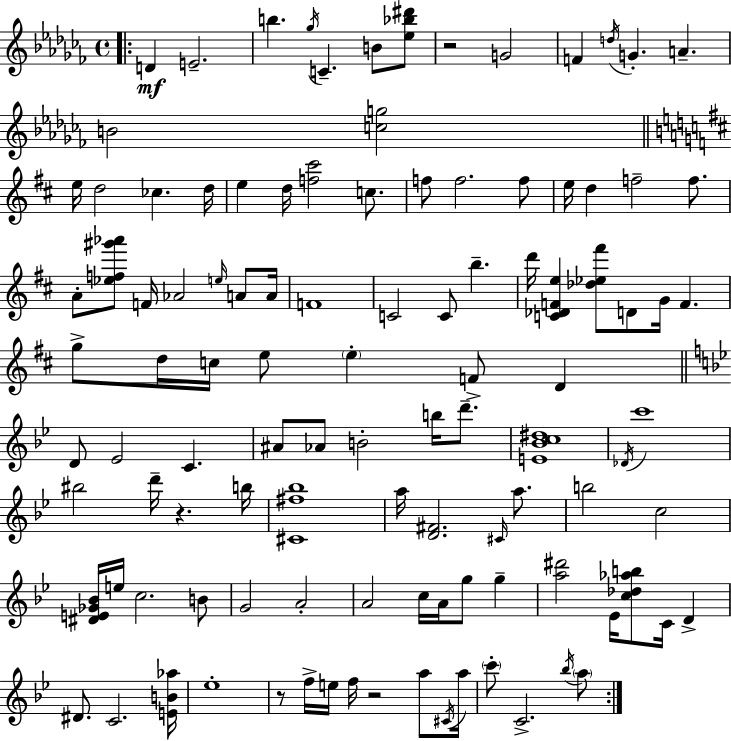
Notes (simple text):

D4/q E4/h. B5/q. {Gb5/s} C4/q. B4/e [Eb5,Bb5,D#6]/e R/h G4/h F4/q {D5/s} G4/q. A4/q. B4/h [C5,G5]/h E5/s D5/h Cb5/q. D5/s E5/q D5/s [F5,C#6]/h C5/e. F5/e F5/h. F5/e E5/s D5/q F5/h F5/e. A4/e [Eb5,F5,G#6,Ab6]/e F4/s Ab4/h {E5/s} A4/e A4/s F4/w C4/h C4/e B5/q. D6/s [C4,Db4,F4,E5]/q [Db5,Eb5,F#6]/e D4/e G4/s F4/q. G5/e D5/s C5/s E5/e E5/q F4/e D4/q D4/e Eb4/h C4/q. A#4/e Ab4/e B4/h B5/s D6/e. [E4,Bb4,C5,D#5]/w {Db4/s} C6/w B#5/h D6/s R/q. B5/s [C#4,F#5,Bb5]/w A5/s [D4,F#4]/h. {C#4/s} A5/e. B5/h C5/h [D#4,E4,Gb4,Bb4]/s E5/s C5/h. B4/e G4/h A4/h A4/h C5/s A4/s G5/e G5/q [A5,D#6]/h Eb4/s [C5,Db5,Ab5,B5]/e C4/s D4/q D#4/e. C4/h. [E4,B4,Ab5]/s Eb5/w R/e F5/s E5/s F5/s R/h A5/e {C#4/s} A5/s C6/e C4/h. {Bb5/s} A5/e